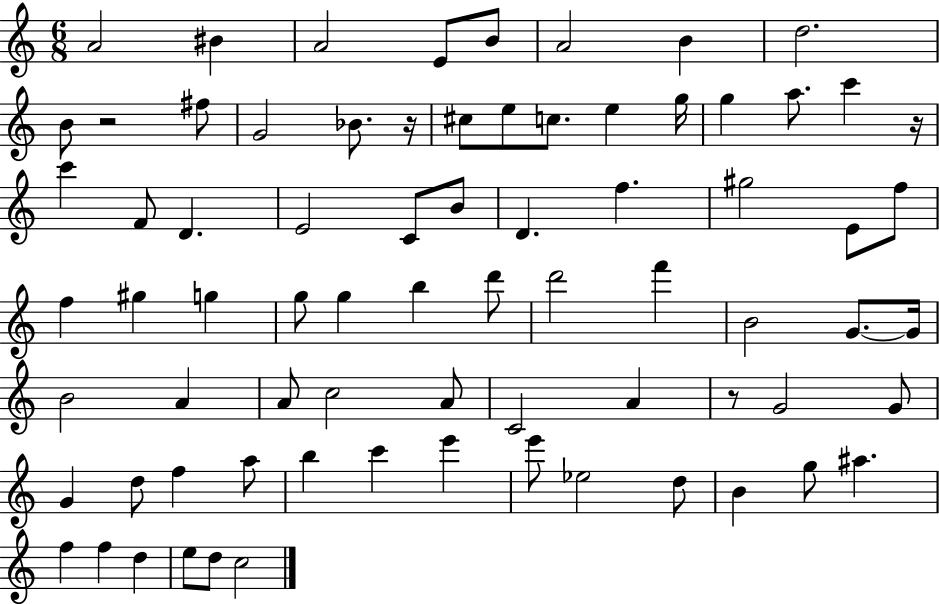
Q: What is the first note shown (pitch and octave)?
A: A4